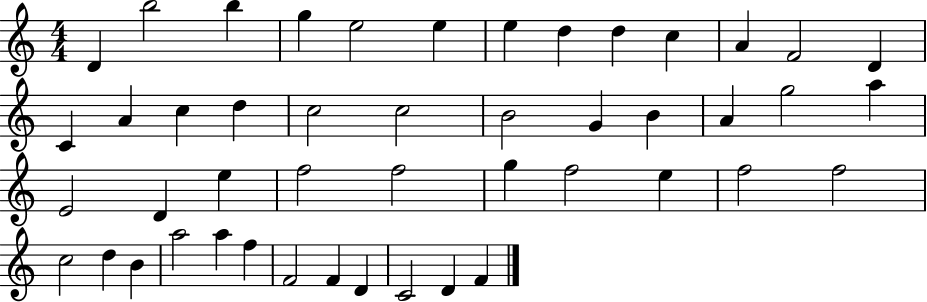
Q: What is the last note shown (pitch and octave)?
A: F4